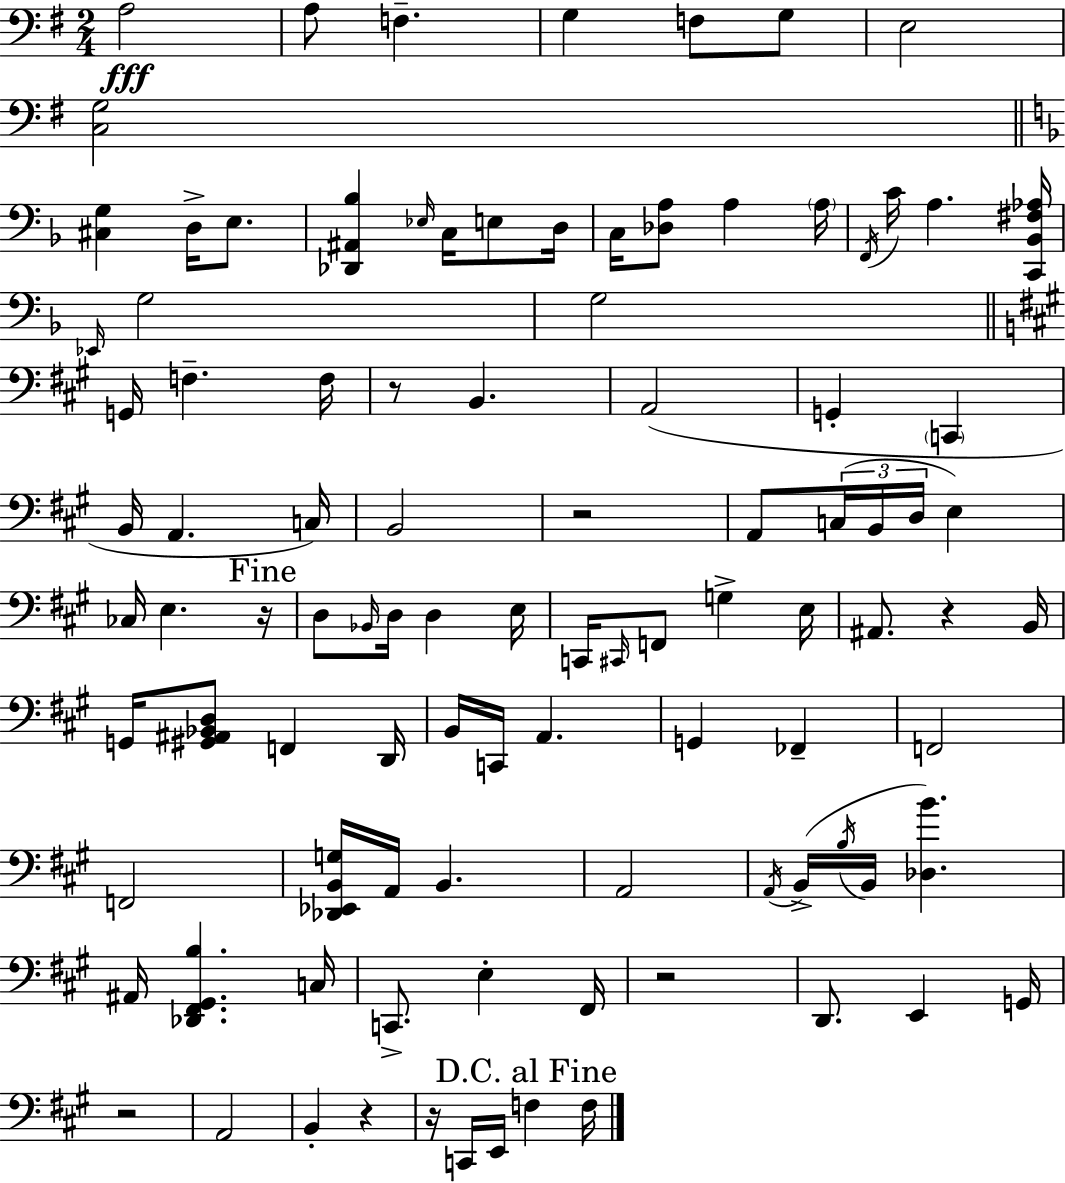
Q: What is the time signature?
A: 2/4